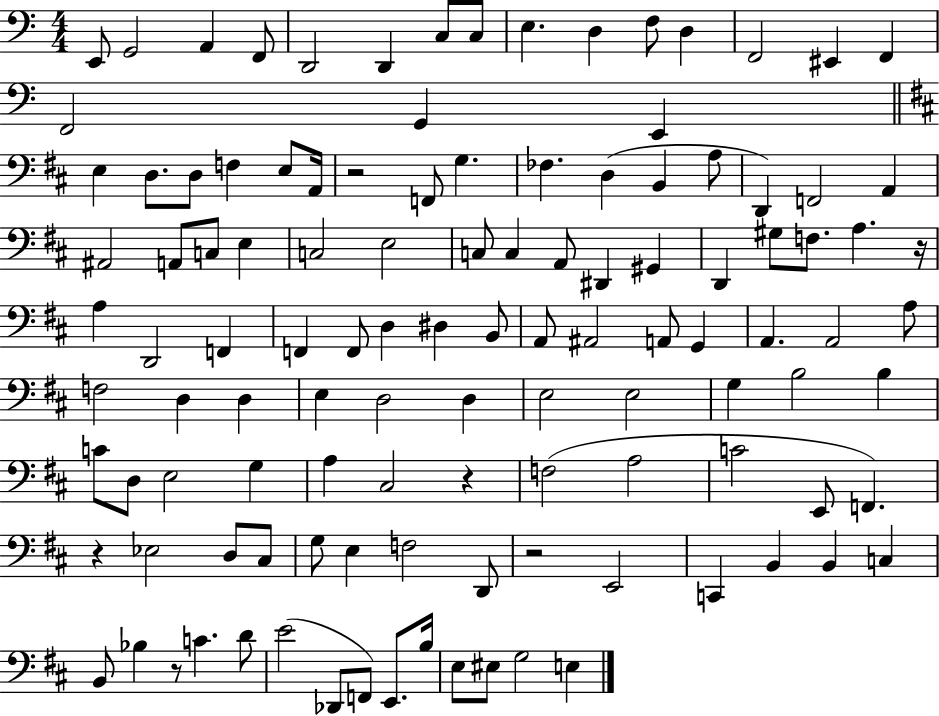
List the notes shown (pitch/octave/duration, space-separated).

E2/e G2/h A2/q F2/e D2/h D2/q C3/e C3/e E3/q. D3/q F3/e D3/q F2/h E#2/q F2/q F2/h G2/q E2/q E3/q D3/e. D3/e F3/q E3/e A2/s R/h F2/e G3/q. Fb3/q. D3/q B2/q A3/e D2/q F2/h A2/q A#2/h A2/e C3/e E3/q C3/h E3/h C3/e C3/q A2/e D#2/q G#2/q D2/q G#3/e F3/e. A3/q. R/s A3/q D2/h F2/q F2/q F2/e D3/q D#3/q B2/e A2/e A#2/h A2/e G2/q A2/q. A2/h A3/e F3/h D3/q D3/q E3/q D3/h D3/q E3/h E3/h G3/q B3/h B3/q C4/e D3/e E3/h G3/q A3/q C#3/h R/q F3/h A3/h C4/h E2/e F2/q. R/q Eb3/h D3/e C#3/e G3/e E3/q F3/h D2/e R/h E2/h C2/q B2/q B2/q C3/q B2/e Bb3/q R/e C4/q. D4/e E4/h Db2/e F2/e E2/e. B3/s E3/e E#3/e G3/h E3/q